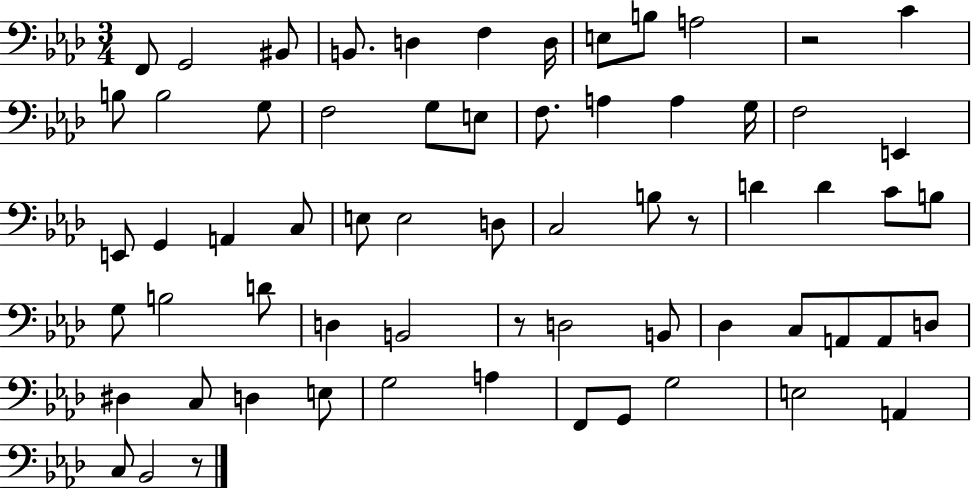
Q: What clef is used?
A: bass